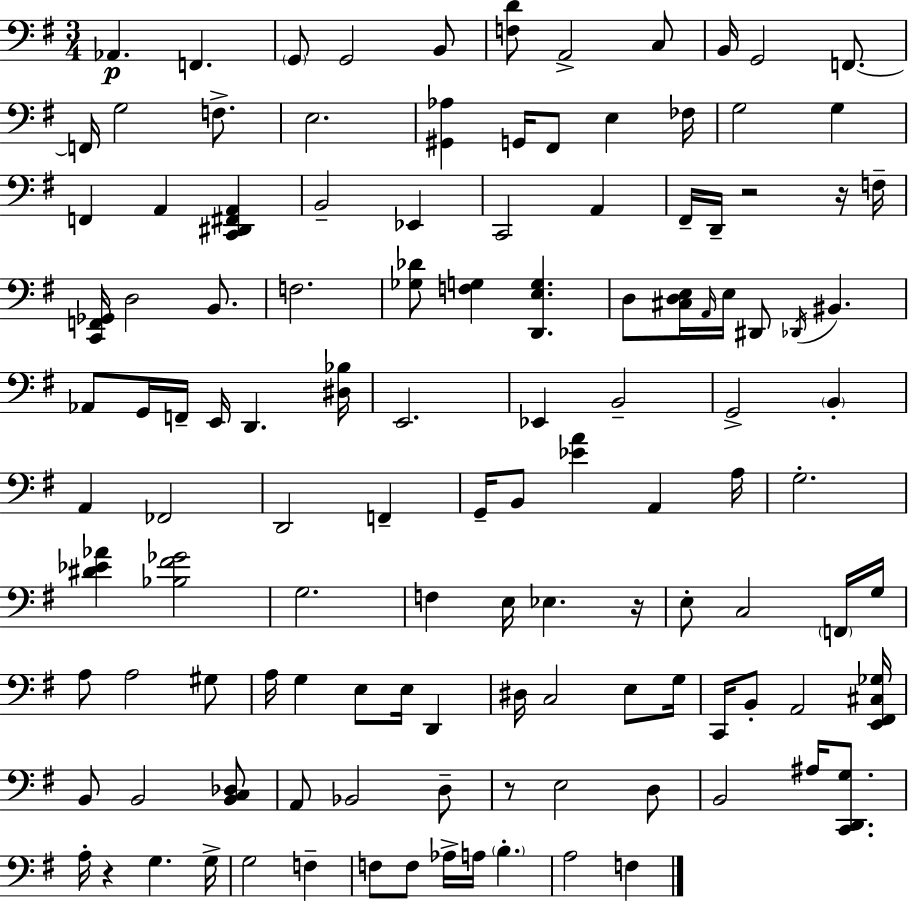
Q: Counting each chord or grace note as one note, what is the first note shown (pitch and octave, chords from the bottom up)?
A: Ab2